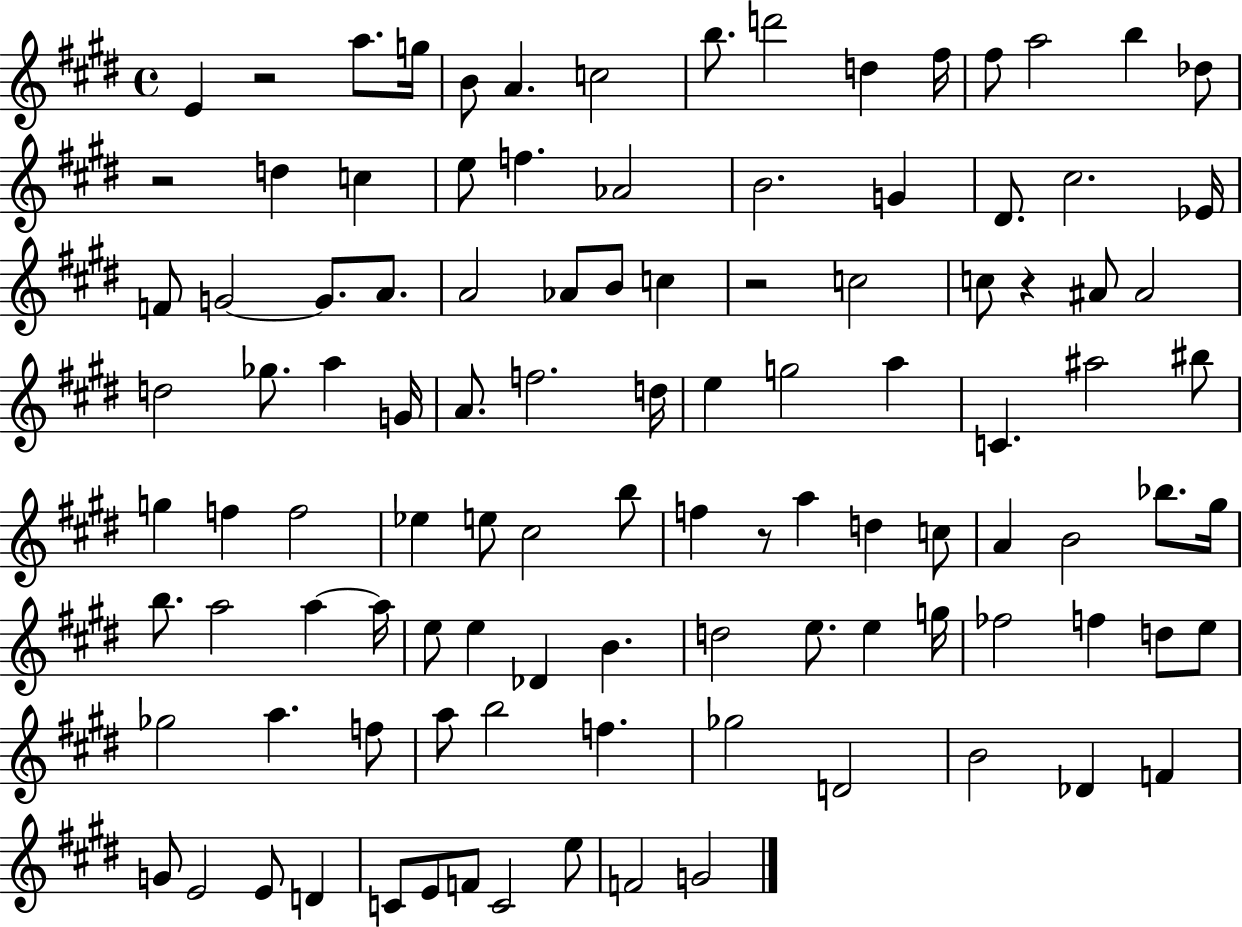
{
  \clef treble
  \time 4/4
  \defaultTimeSignature
  \key e \major
  e'4 r2 a''8. g''16 | b'8 a'4. c''2 | b''8. d'''2 d''4 fis''16 | fis''8 a''2 b''4 des''8 | \break r2 d''4 c''4 | e''8 f''4. aes'2 | b'2. g'4 | dis'8. cis''2. ees'16 | \break f'8 g'2~ g'8. a'8. | a'2 aes'8 b'8 c''4 | r2 c''2 | c''8 r4 ais'8 ais'2 | \break d''2 ges''8. a''4 g'16 | a'8. f''2. d''16 | e''4 g''2 a''4 | c'4. ais''2 bis''8 | \break g''4 f''4 f''2 | ees''4 e''8 cis''2 b''8 | f''4 r8 a''4 d''4 c''8 | a'4 b'2 bes''8. gis''16 | \break b''8. a''2 a''4~ a''16 | e''8 e''4 des'4 b'4. | d''2 e''8. e''4 g''16 | fes''2 f''4 d''8 e''8 | \break ges''2 a''4. f''8 | a''8 b''2 f''4. | ges''2 d'2 | b'2 des'4 f'4 | \break g'8 e'2 e'8 d'4 | c'8 e'8 f'8 c'2 e''8 | f'2 g'2 | \bar "|."
}